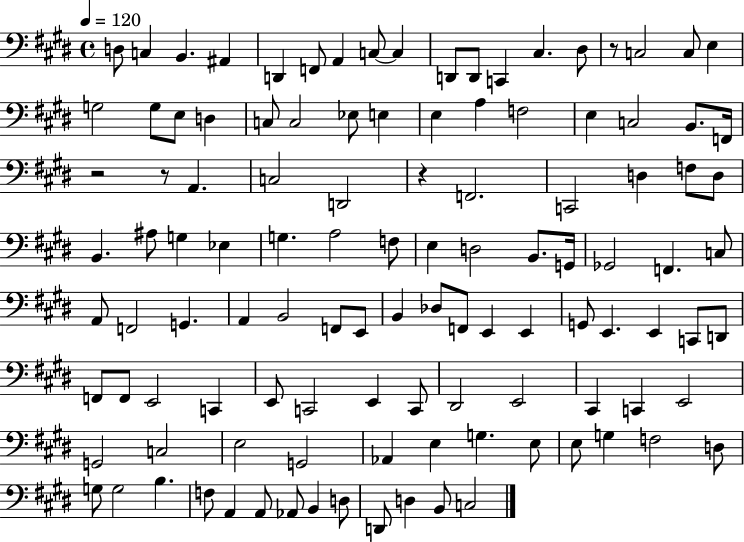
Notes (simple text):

D3/e C3/q B2/q. A#2/q D2/q F2/e A2/q C3/e C3/q D2/e D2/e C2/q C#3/q. D#3/e R/e C3/h C3/e E3/q G3/h G3/e E3/e D3/q C3/e C3/h Eb3/e E3/q E3/q A3/q F3/h E3/q C3/h B2/e. F2/s R/h R/e A2/q. C3/h D2/h R/q F2/h. C2/h D3/q F3/e D3/e B2/q. A#3/e G3/q Eb3/q G3/q. A3/h F3/e E3/q D3/h B2/e. G2/s Gb2/h F2/q. C3/e A2/e F2/h G2/q. A2/q B2/h F2/e E2/e B2/q Db3/e F2/e E2/q E2/q G2/e E2/q. E2/q C2/e D2/e F2/e F2/e E2/h C2/q E2/e C2/h E2/q C2/e D#2/h E2/h C#2/q C2/q E2/h G2/h C3/h E3/h G2/h Ab2/q E3/q G3/q. E3/e E3/e G3/q F3/h D3/e G3/e G3/h B3/q. F3/e A2/q A2/e Ab2/e B2/q D3/e D2/e D3/q B2/e C3/h